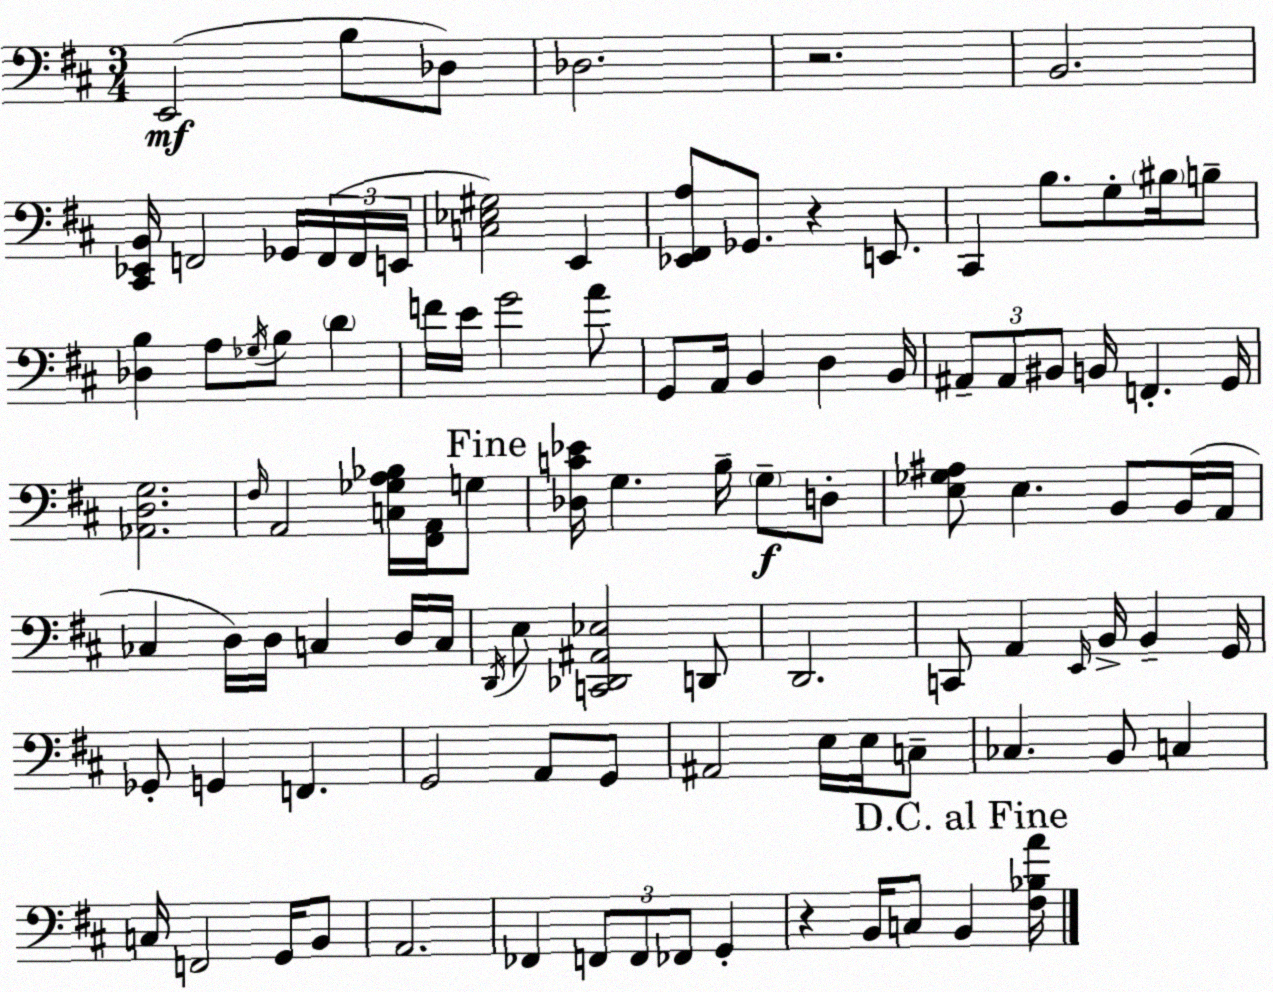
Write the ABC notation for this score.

X:1
T:
M:3/4
L:1/8
K:D clef=bass
(!mf!E,,4 B, _D,) | _D,6 | z6 | B,,6 |
[C,,_E,,B,,]/2 =F,,4 _G,,/2 (3(=F,,/2 =F,,/2 =E,,/2 | [=C,_E,^G,]4) =E,,2 | [_E,,F,,A,] _G,,3/2 z2 =E,,3/2 | C,,2 B,3/2 .G, ^B,/2 !tenuto!=B, |
[_D,B,]2 A, {/_G,/2} B, =D2 | =F/2 E/2 G4 A | G,, A,,/2 B,,2 D,2 B,,/2 | (3!tenuto!^A,, ^A,, ^B,, =B,,/2 .=F,,3 G,,/2 |
[_A,,D,G,]6 | {F,/2} A,,4 [=C,_G,A,_B,]/2 [F,,A,,]/2 =G, "^Fine"| [_D,=C_E]/2 G,3 !tenuto!B,/2 !f!!tenuto!G, .=D, | [E,_G,^A,] E,3 B,, (B,,/2 =A,,/2 |
_C,2 D,/2) D,/2 =C,2 D,/2 =C,/2 | {/D,,/2} E, [=C,,_D,,^A,,_E,]4 =D,, | D,,6 | =C,, A,,2 {E,,/2} !accent!B,,/2 !tenuto!B,,2 G,,/2 |
._G,, =G,,2 =F,,3 | G,,4 A,, G,, | ^A,,4 E,/2 E,/2 !tenuto!=C, | _C,3 B,, =C,2 |
=C,/2 =F,,4 G,,/2 B,, | A,,6 | _F,,2 (3=F,, =F,, _F,, .G,,2 | z2 B,,/2 =C, B,,2 [F,_B,A]/2 "^D.C. al Fine"|]